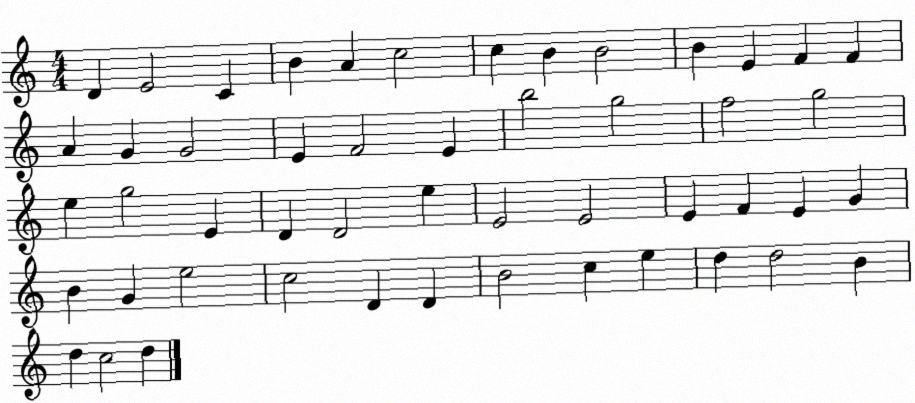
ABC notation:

X:1
T:
M:4/4
L:1/8
K:C
D2 E4 C2 | B2 A2 c4 | c2 B2 B4 | B2 E2 F2 F2 |
A2 G2 G4 | E2 F4 E2 | b4 g4 | f4 g4 |
e2 g4 E2 | D2 D4 e2 | E4 E4 | E2 F2 E2 G2 |
B2 G2 e4 | c4 D2 D2 | B4 c2 e2 | d2 d4 B2 |
d2 c4 d2 |]